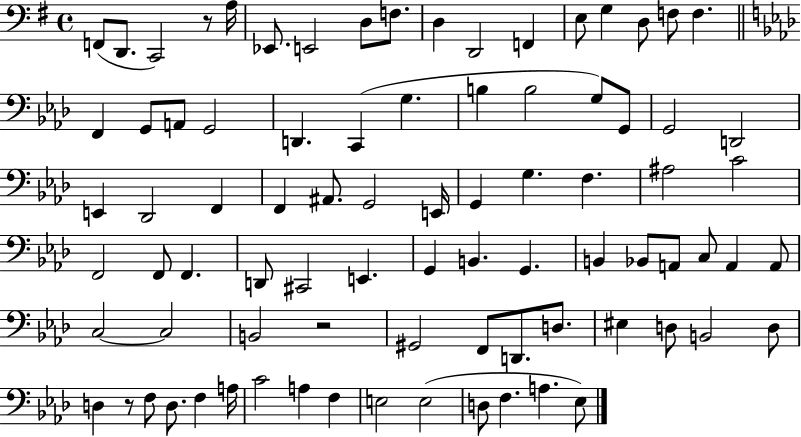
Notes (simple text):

F2/e D2/e. C2/h R/e A3/s Eb2/e. E2/h D3/e F3/e. D3/q D2/h F2/q E3/e G3/q D3/e F3/e F3/q. F2/q G2/e A2/e G2/h D2/q. C2/q G3/q. B3/q B3/h G3/e G2/e G2/h D2/h E2/q Db2/h F2/q F2/q A#2/e. G2/h E2/s G2/q G3/q. F3/q. A#3/h C4/h F2/h F2/e F2/q. D2/e C#2/h E2/q. G2/q B2/q. G2/q. B2/q Bb2/e A2/e C3/e A2/q A2/e C3/h C3/h B2/h R/h G#2/h F2/e D2/e. D3/e. E#3/q D3/e B2/h D3/e D3/q R/e F3/e D3/e. F3/q A3/s C4/h A3/q F3/q E3/h E3/h D3/e F3/q. A3/q. Eb3/e